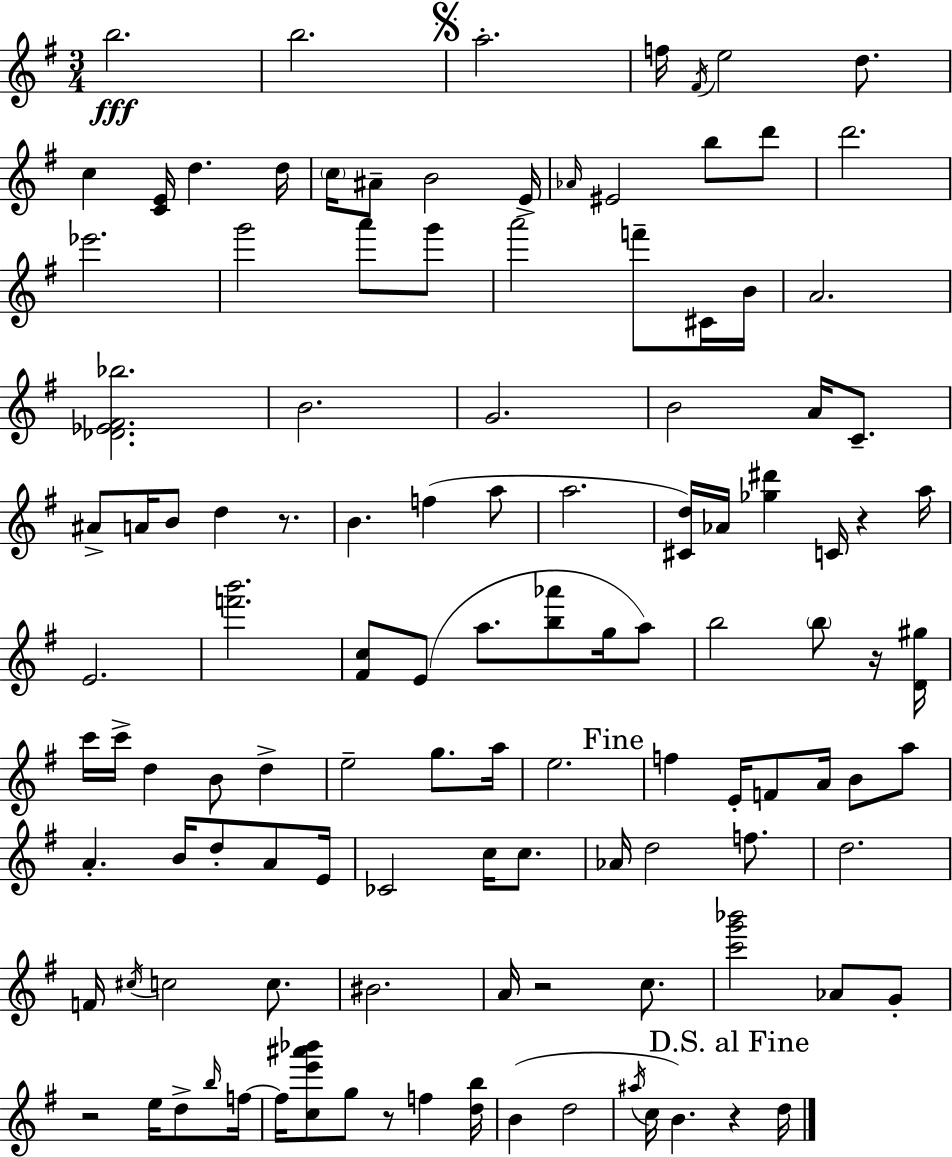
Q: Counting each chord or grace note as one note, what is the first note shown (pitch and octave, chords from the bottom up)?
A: B5